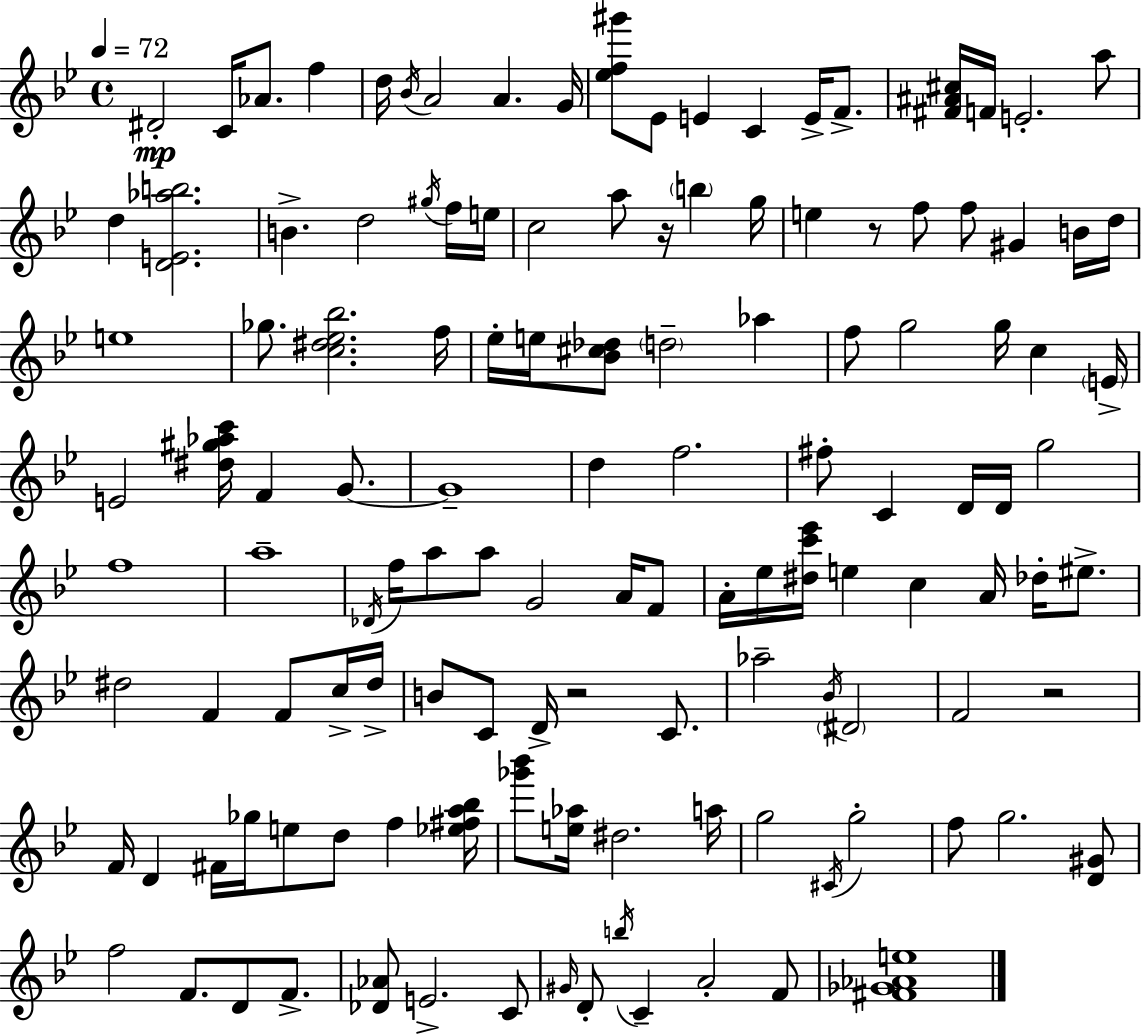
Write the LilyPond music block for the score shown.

{
  \clef treble
  \time 4/4
  \defaultTimeSignature
  \key g \minor
  \tempo 4 = 72
  dis'2-.\mp c'16 aes'8. f''4 | d''16 \acciaccatura { bes'16 } a'2 a'4. g'16 | <ees'' f'' gis'''>8 ees'8 e'4 c'4 e'16-> f'8.-> | <fis' ais' cis''>16 f'16 e'2.-. a''8 | \break d''4 <d' e' aes'' b''>2. | b'4.-> d''2 \acciaccatura { gis''16 } f''16 e''16 | c''2 a''8 r16 \parenthesize b''4 g''16 | e''4 r8 f''8 f''8 gis'4 b'16 d''16 | \break e''1 | ges''8. <c'' dis'' ees'' bes''>2. f''16 | ees''16-. e''16 <bes' cis'' des''>8 \parenthesize d''2-- aes''4 | f''8 g''2 g''16 c''4 \parenthesize e'16-> | \break e'2 <dis'' gis'' aes'' c'''>16 f'4 g'8.~ | g'1-- | d''4 f''2. | fis''8-. c'4 d'16 d'16 g''2 | \break f''1 | a''1-- | \acciaccatura { des'16 } f''16 a''8 a''8 g'2 a'16 f'8 | a'16-. ees''16 <dis'' c''' ees'''>16 e''4 c''4 a'16 des''16-. eis''8.-> | \break dis''2 f'4 f'8 c''16-> dis''16-> | b'8 c'8 d'16-> r2 c'8. | aes''2-- \acciaccatura { bes'16 } \parenthesize dis'2 | f'2 r2 | \break f'16 d'4 fis'16 ges''16 e''8 d''8 f''4 <ees'' fis'' a'' bes''>16 | <ges''' bes'''>8 <e'' aes''>16 dis''2. a''16 | g''2 \acciaccatura { cis'16 } g''2-. | f''8 g''2. <d' gis'>8 | \break f''2 f'8. d'8 f'8.-> | <des' aes'>8 e'2.-> c'8 | \grace { gis'16 } d'8-. \acciaccatura { b''16 } c'4-- a'2-. f'8 | <fis' ges' aes' e''>1 | \break \bar "|."
}